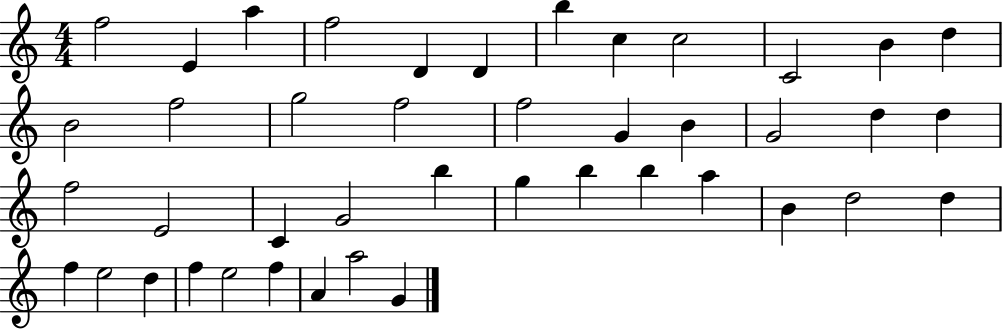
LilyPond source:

{
  \clef treble
  \numericTimeSignature
  \time 4/4
  \key c \major
  f''2 e'4 a''4 | f''2 d'4 d'4 | b''4 c''4 c''2 | c'2 b'4 d''4 | \break b'2 f''2 | g''2 f''2 | f''2 g'4 b'4 | g'2 d''4 d''4 | \break f''2 e'2 | c'4 g'2 b''4 | g''4 b''4 b''4 a''4 | b'4 d''2 d''4 | \break f''4 e''2 d''4 | f''4 e''2 f''4 | a'4 a''2 g'4 | \bar "|."
}